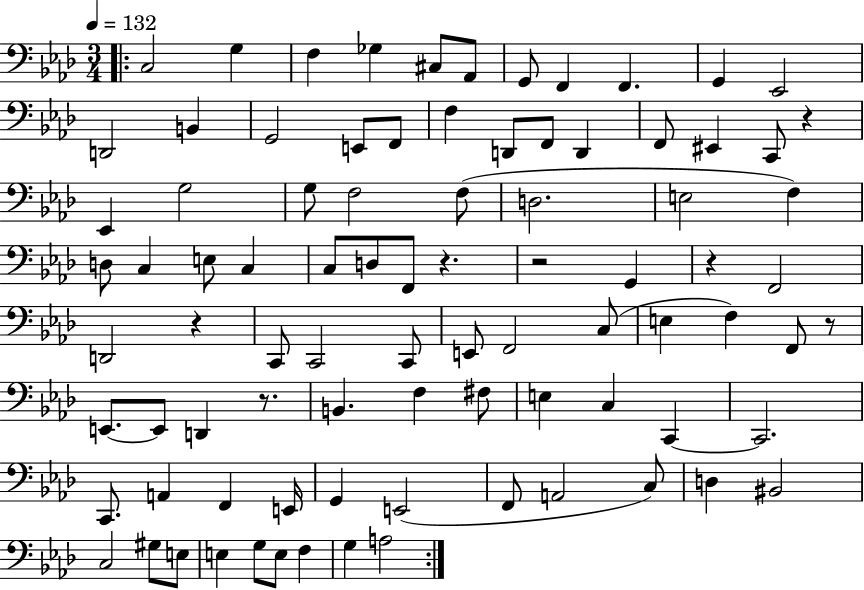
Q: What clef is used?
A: bass